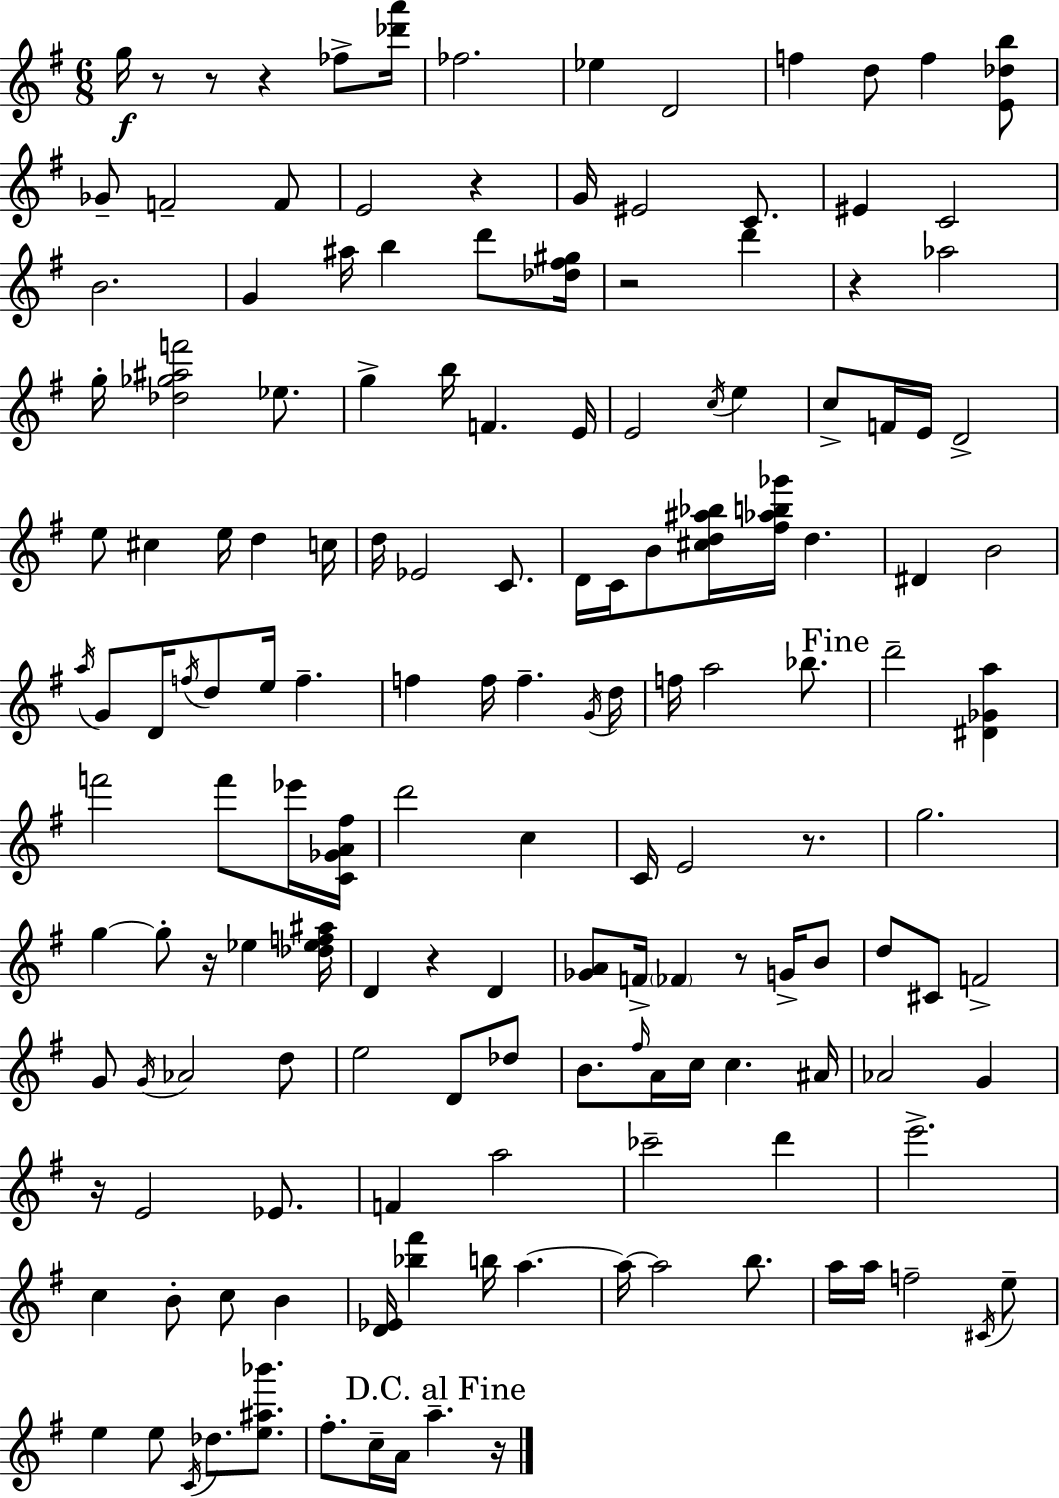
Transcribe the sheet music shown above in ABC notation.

X:1
T:
M:6/8
L:1/8
K:G
!f!g/2 z z z2 !accent!_f [_d'a']/2 | _f6 | _e2 D4 | =f2 d =f2 [E_db] |
!tenuto!_G !tenuto!=F4 =F | E4 z2 | G/2 ^E4 C3/2 | ^E2 C4 |
B6 | G2 ^a/2 b2 d' [_df^g]/2 | z4 d'2 | z2 _a4 |
.g/2 [_d_g^a=f']4 _e3/2 | !accent!g2 b/2 =F3 E/2 | E4 {/c/2} e2 | !accent!c =F/2 E/2 !accent!D4 |
e ^c2 e/2 d2 =c/2 | d/2 _E4 C3/2 | D/2 C/2 B [^cd^a_b]/2 [f_a=b_g']/2 d3 | ^D2 B4 |
{/a/2} G D/2 {/=f/2} d e/2 !tenuto!=f3 | =f2 =f/2 !tenuto!=f3 {/G/2} d/2 | =f/2 a4 _b3/2 "^Fine"| !tenuto!d'4 [^D_Ga]2 |
=f'4 =f' _e'/2 [C_GA^f]/2 | d'4 c2 | C/2 E4 z3/2 | g6 |
g2- .g z/2 _e2 [_d_e=f^a]/2 | D2 z2 D2 | [_GA] !accent!=F/2 _F2 z !accent!=G/2 B | d ^C !accent!=F4 |
G {/G/2} _A4 d | e4 D _d | B3/2 {f/2} A/2 c/2 c3 ^A/2 | _A4 G2 |
z/2 E4 _E3/2 | =F2 a4 | !tenuto!_c'4 d'2 | !accent!e'6 |
c2 .B c B2 | [D_E]/2 [_bf']2 =b/2 a3- | a/2- a4 b3/2 | a/2 a/2 !tenuto!=f4 {/^C/2} !tenuto!e |
e2 e {/C/2} _d3/2 [e^a_b']3/2 | .f3/2 !tenuto!c/2 A/2 !tenuto!a3 z/2 "^D.C. al Fine"|]